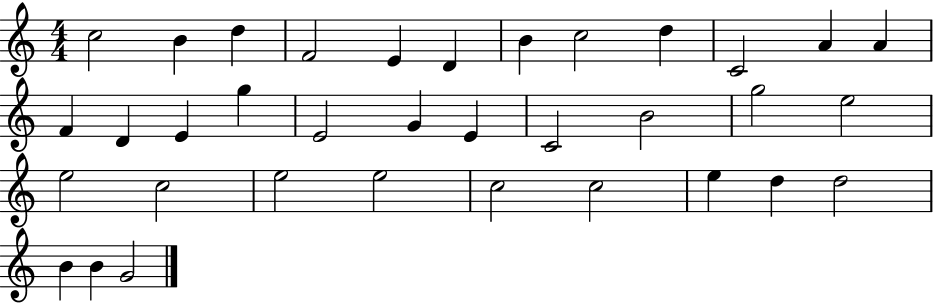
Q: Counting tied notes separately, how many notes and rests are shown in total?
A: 35